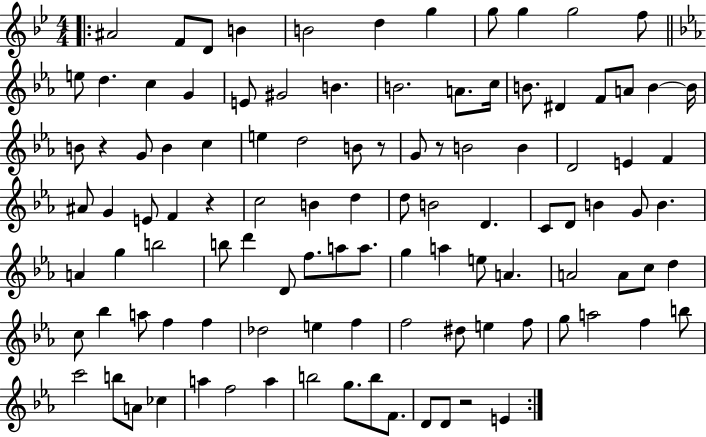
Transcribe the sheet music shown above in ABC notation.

X:1
T:
M:4/4
L:1/8
K:Bb
|: ^A4 F D =B2 | =B4 d2 g2 | g g2 g4 f ||
K:Eb
=e d3 c2 G2 | =E ^G4 =B3 | =B6 =A3/2 c/2 | =B3/2 ^D2 F =A =B2- =B/2 |
=B z2 G =B2 c2 | =e2 d4 =B z | G z =B4 =B2 | D4 =E2 F2 |
^A G2 =E F2 z2 | c4 =B2 d2 | d =B4 D3 | C D =B2 G =B3 |
=A2 g2 =b4 | =b d'2 D f3/2 =a =a3/2 | g2 =a2 =e =A3 | =A4 =A c d2 |
c b2 =a f2 f2 | _d4 =e2 f2 | f4 ^d =e2 f | g =a4 f2 =b |
c'4 =b =A _c2 | =a2 f4 =a2 | =b4 g3/2 =b F3/2 | D D z4 =E2 :|